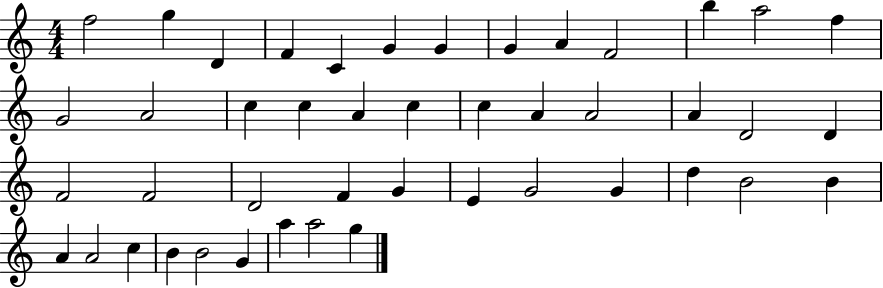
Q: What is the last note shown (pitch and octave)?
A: G5